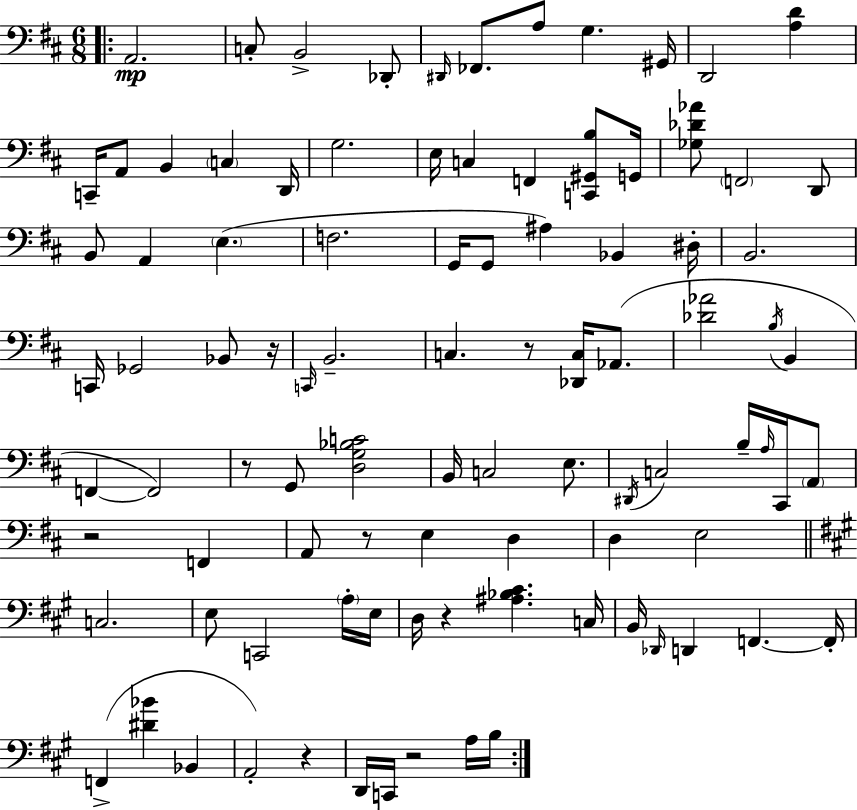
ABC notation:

X:1
T:
M:6/8
L:1/8
K:D clef=bass
|: !mp!A,,6 | .=C, !accent!B,,4 ._D,, | {^D,,/2} _F,,3/2 A, G,3 ^G,,/2 | D,,4 [A,D]2 |
!tenuto!=C,,/2 A,, B,,2 =C,2 D,,/2 | G,6 | E,/2 =C,2 =F,,2 [=C,,^G,,B,] =G,,/2 | [_G,_D_A] =F,,4 =D,, |
B,, A,,2 (E,3 | =F,6 | G,,/2 G,, ^A,2) _B,,2 .^D,/2 | B,,6 |
=C,,/2 _G,,4 _B,, z/2 | {=C,,/2} !tenuto!B,,6 | =C,3 z [_D,,=C,]/2 (_A,,3/2 | [_D_A]4 {/B,/2} B,,2 |
=F,,2- =F,,4) | z G,, [D,G,_B,=C]4 | B,,/2 =C,4 E,3/2 | {/^D,,/2} =C,4 !tenuto!B,/2 {A,/2} ^C,,/2 A,, |
z4 =F,,2 | A,, z E,2 D,2 | D,2 E,4 ||
K:A clef=bass
=C,6 | E, =C,,4 .A,/2 E,/2 | D,/2 z2 [^A,_B,C]3 =C,/2 | B,,/2 {_D,,/2} =D,,2 =F,,3- .=F,,/2 |
(!accent!=F,,2 [^D_B]2 _B,,2 | .A,,4) z2 | D,,/2 =C,,/2 z4 A,/2 B,/2 :|